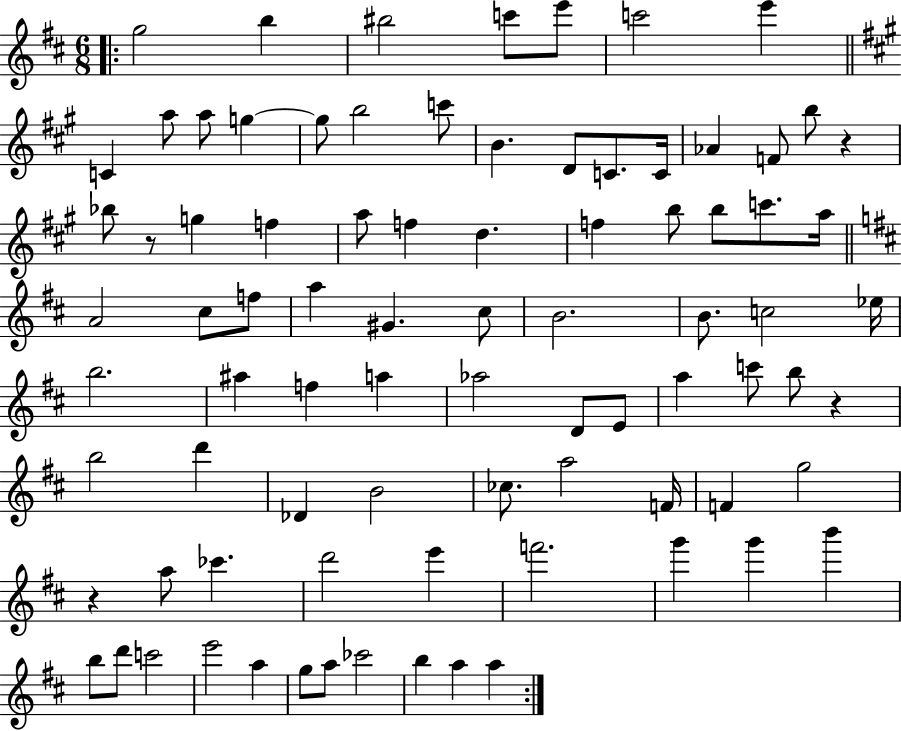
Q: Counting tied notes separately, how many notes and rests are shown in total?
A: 84